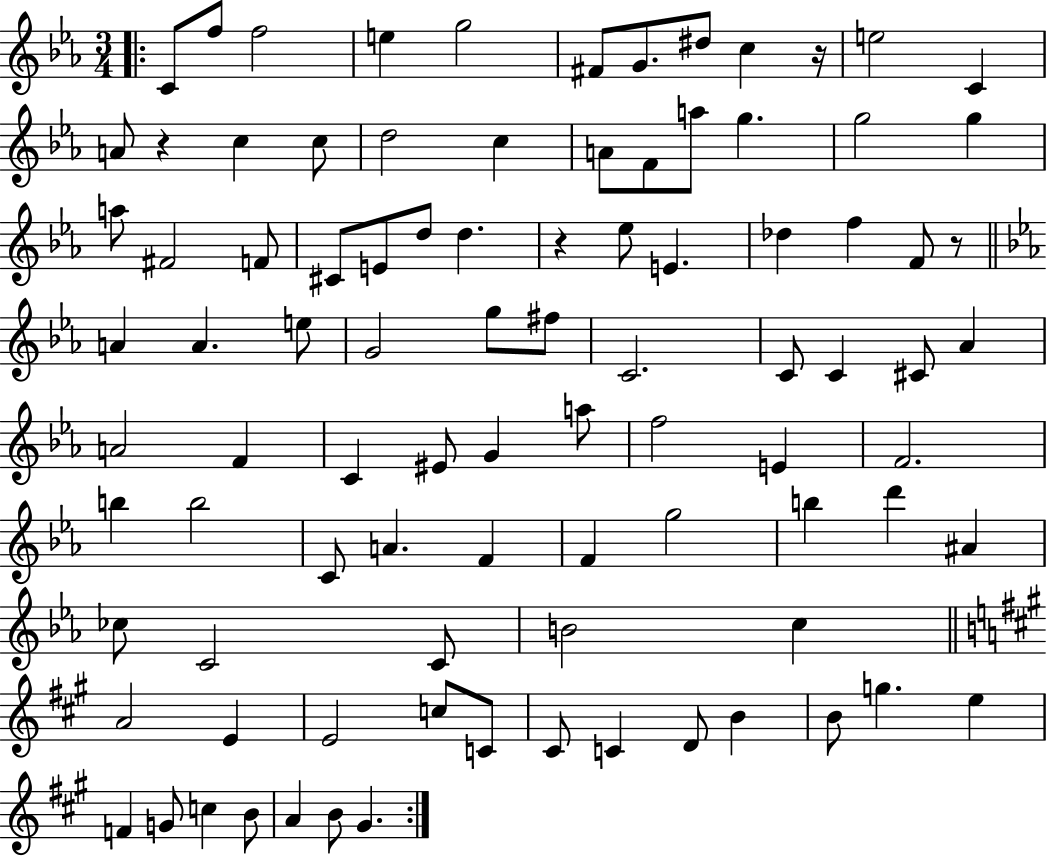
C4/e F5/e F5/h E5/q G5/h F#4/e G4/e. D#5/e C5/q R/s E5/h C4/q A4/e R/q C5/q C5/e D5/h C5/q A4/e F4/e A5/e G5/q. G5/h G5/q A5/e F#4/h F4/e C#4/e E4/e D5/e D5/q. R/q Eb5/e E4/q. Db5/q F5/q F4/e R/e A4/q A4/q. E5/e G4/h G5/e F#5/e C4/h. C4/e C4/q C#4/e Ab4/q A4/h F4/q C4/q E#4/e G4/q A5/e F5/h E4/q F4/h. B5/q B5/h C4/e A4/q. F4/q F4/q G5/h B5/q D6/q A#4/q Cb5/e C4/h C4/e B4/h C5/q A4/h E4/q E4/h C5/e C4/e C#4/e C4/q D4/e B4/q B4/e G5/q. E5/q F4/q G4/e C5/q B4/e A4/q B4/e G#4/q.